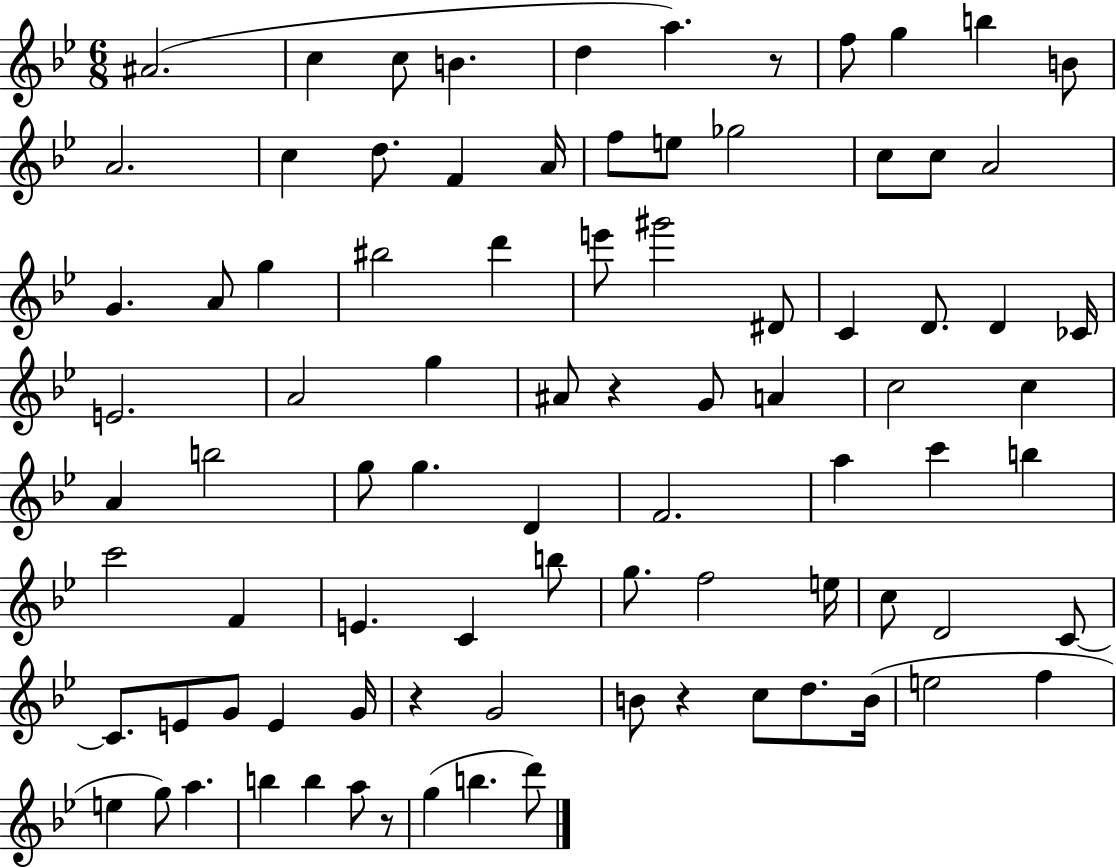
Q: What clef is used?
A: treble